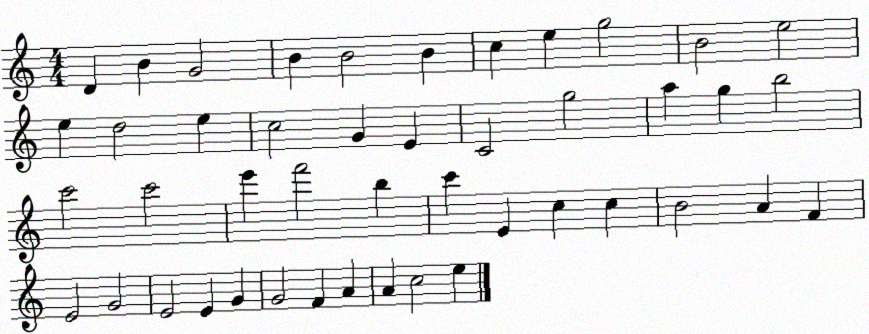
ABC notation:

X:1
T:
M:4/4
L:1/8
K:C
D2 B2 G4 | B2 B4 B2 | c2 e2 g4 | B4 e4 |
e2 d4 e2 | c4 G2 E2 | C4 g4 | a2 g2 b4 |
c'4 c'4 | e'2 f'4 b2 | c'2 E2 c2 c2 | B4 A2 F2 |
E4 G4 | E4 E2 G2 | G4 F2 A2 | A2 c4 e2 |]